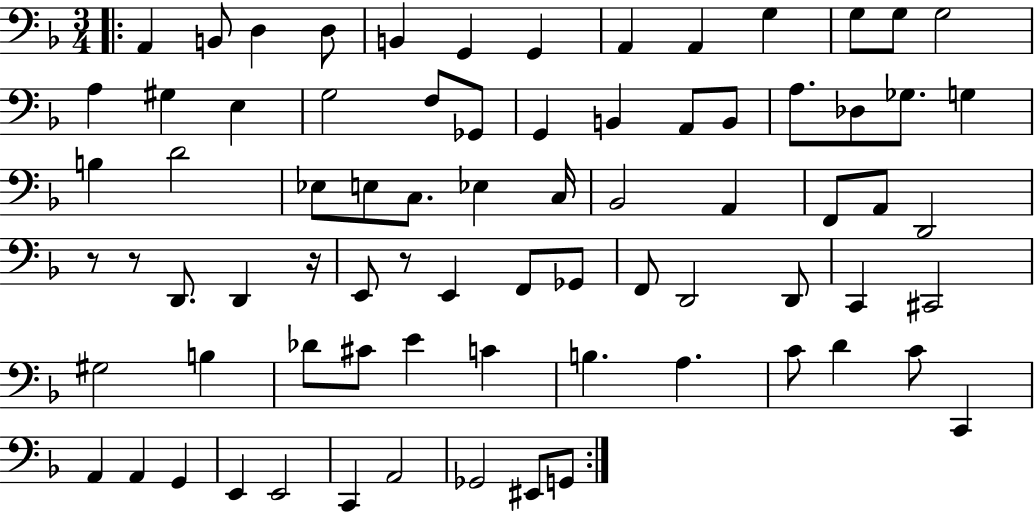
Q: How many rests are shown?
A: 4